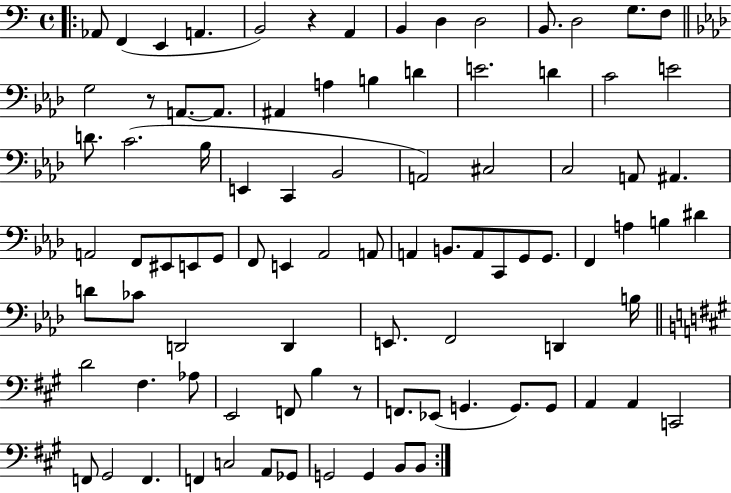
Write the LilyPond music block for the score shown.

{
  \clef bass
  \time 4/4
  \defaultTimeSignature
  \key c \major
  \repeat volta 2 { \bar ".|:" aes,8 f,4( e,4 a,4. | b,2) r4 a,4 | b,4 d4 d2 | b,8. d2 g8. f8 | \break \bar "||" \break \key aes \major g2 r8 a,8.~ a,8. | ais,4 a4 b4 d'4 | e'2. d'4 | c'2 e'2 | \break d'8. c'2.( bes16 | e,4 c,4 bes,2 | a,2) cis2 | c2 a,8 ais,4. | \break a,2 f,8 eis,8 e,8 g,8 | f,8 e,4 aes,2 a,8 | a,4 b,8. a,8 c,8 g,8 g,8. | f,4 a4 b4 dis'4 | \break d'8 ces'8 d,2 d,4 | e,8. f,2 d,4 b16 | \bar "||" \break \key a \major d'2 fis4. aes8 | e,2 f,8 b4 r8 | f,8. ees,8( g,4. g,8.) g,8 | a,4 a,4 c,2 | \break f,8 gis,2 f,4. | f,4 c2 a,8 ges,8 | g,2 g,4 b,8 b,8 | }
}